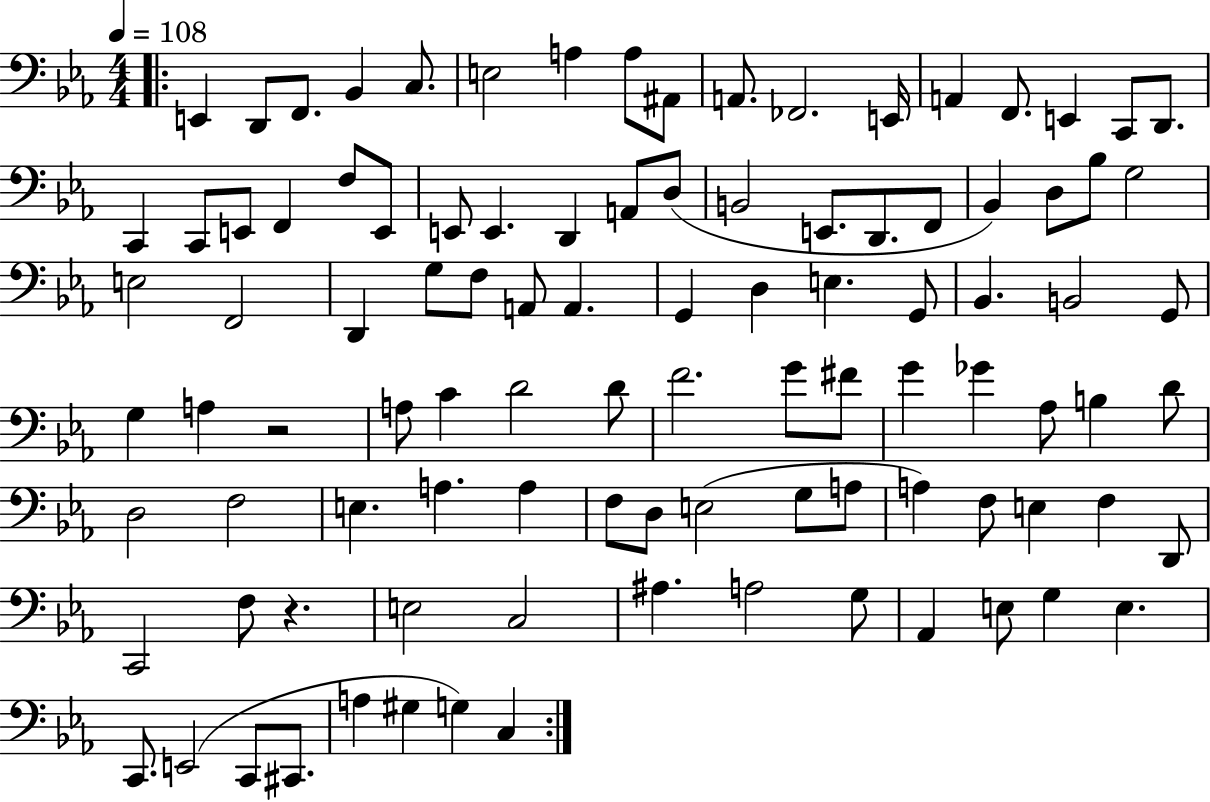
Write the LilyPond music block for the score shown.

{
  \clef bass
  \numericTimeSignature
  \time 4/4
  \key ees \major
  \tempo 4 = 108
  \repeat volta 2 { \bar ".|:" e,4 d,8 f,8. bes,4 c8. | e2 a4 a8 ais,8 | a,8. fes,2. e,16 | a,4 f,8. e,4 c,8 d,8. | \break c,4 c,8 e,8 f,4 f8 e,8 | e,8 e,4. d,4 a,8 d8( | b,2 e,8. d,8. f,8 | bes,4) d8 bes8 g2 | \break e2 f,2 | d,4 g8 f8 a,8 a,4. | g,4 d4 e4. g,8 | bes,4. b,2 g,8 | \break g4 a4 r2 | a8 c'4 d'2 d'8 | f'2. g'8 fis'8 | g'4 ges'4 aes8 b4 d'8 | \break d2 f2 | e4. a4. a4 | f8 d8 e2( g8 a8 | a4) f8 e4 f4 d,8 | \break c,2 f8 r4. | e2 c2 | ais4. a2 g8 | aes,4 e8 g4 e4. | \break c,8. e,2( c,8 cis,8. | a4 gis4 g4) c4 | }
}